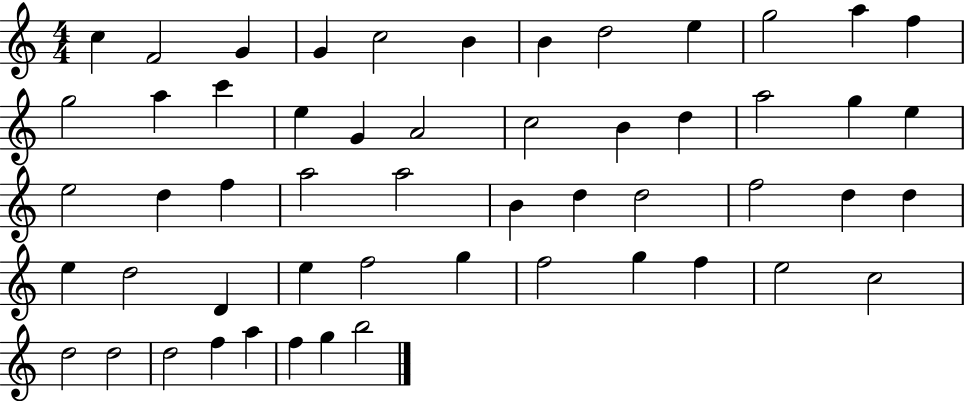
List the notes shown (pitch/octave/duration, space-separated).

C5/q F4/h G4/q G4/q C5/h B4/q B4/q D5/h E5/q G5/h A5/q F5/q G5/h A5/q C6/q E5/q G4/q A4/h C5/h B4/q D5/q A5/h G5/q E5/q E5/h D5/q F5/q A5/h A5/h B4/q D5/q D5/h F5/h D5/q D5/q E5/q D5/h D4/q E5/q F5/h G5/q F5/h G5/q F5/q E5/h C5/h D5/h D5/h D5/h F5/q A5/q F5/q G5/q B5/h